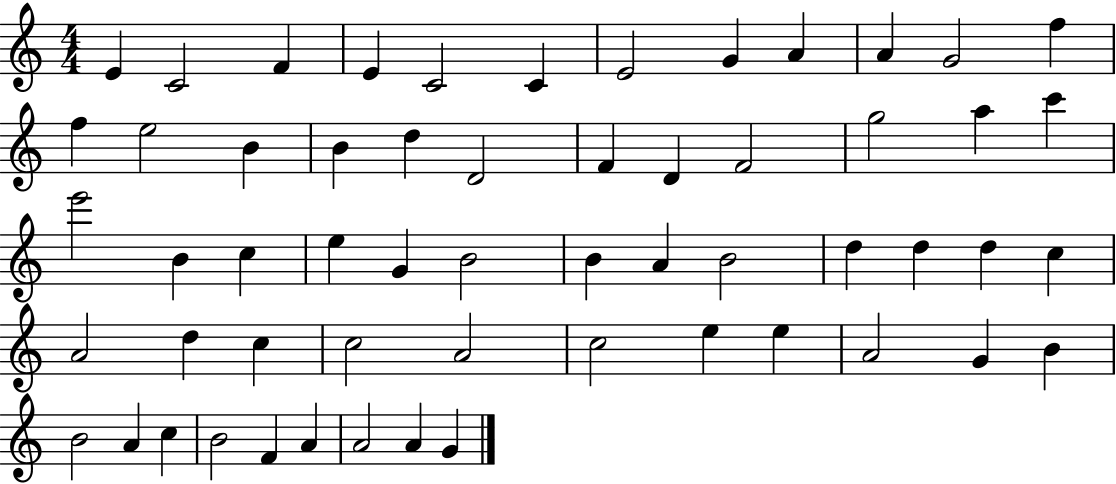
{
  \clef treble
  \numericTimeSignature
  \time 4/4
  \key c \major
  e'4 c'2 f'4 | e'4 c'2 c'4 | e'2 g'4 a'4 | a'4 g'2 f''4 | \break f''4 e''2 b'4 | b'4 d''4 d'2 | f'4 d'4 f'2 | g''2 a''4 c'''4 | \break e'''2 b'4 c''4 | e''4 g'4 b'2 | b'4 a'4 b'2 | d''4 d''4 d''4 c''4 | \break a'2 d''4 c''4 | c''2 a'2 | c''2 e''4 e''4 | a'2 g'4 b'4 | \break b'2 a'4 c''4 | b'2 f'4 a'4 | a'2 a'4 g'4 | \bar "|."
}